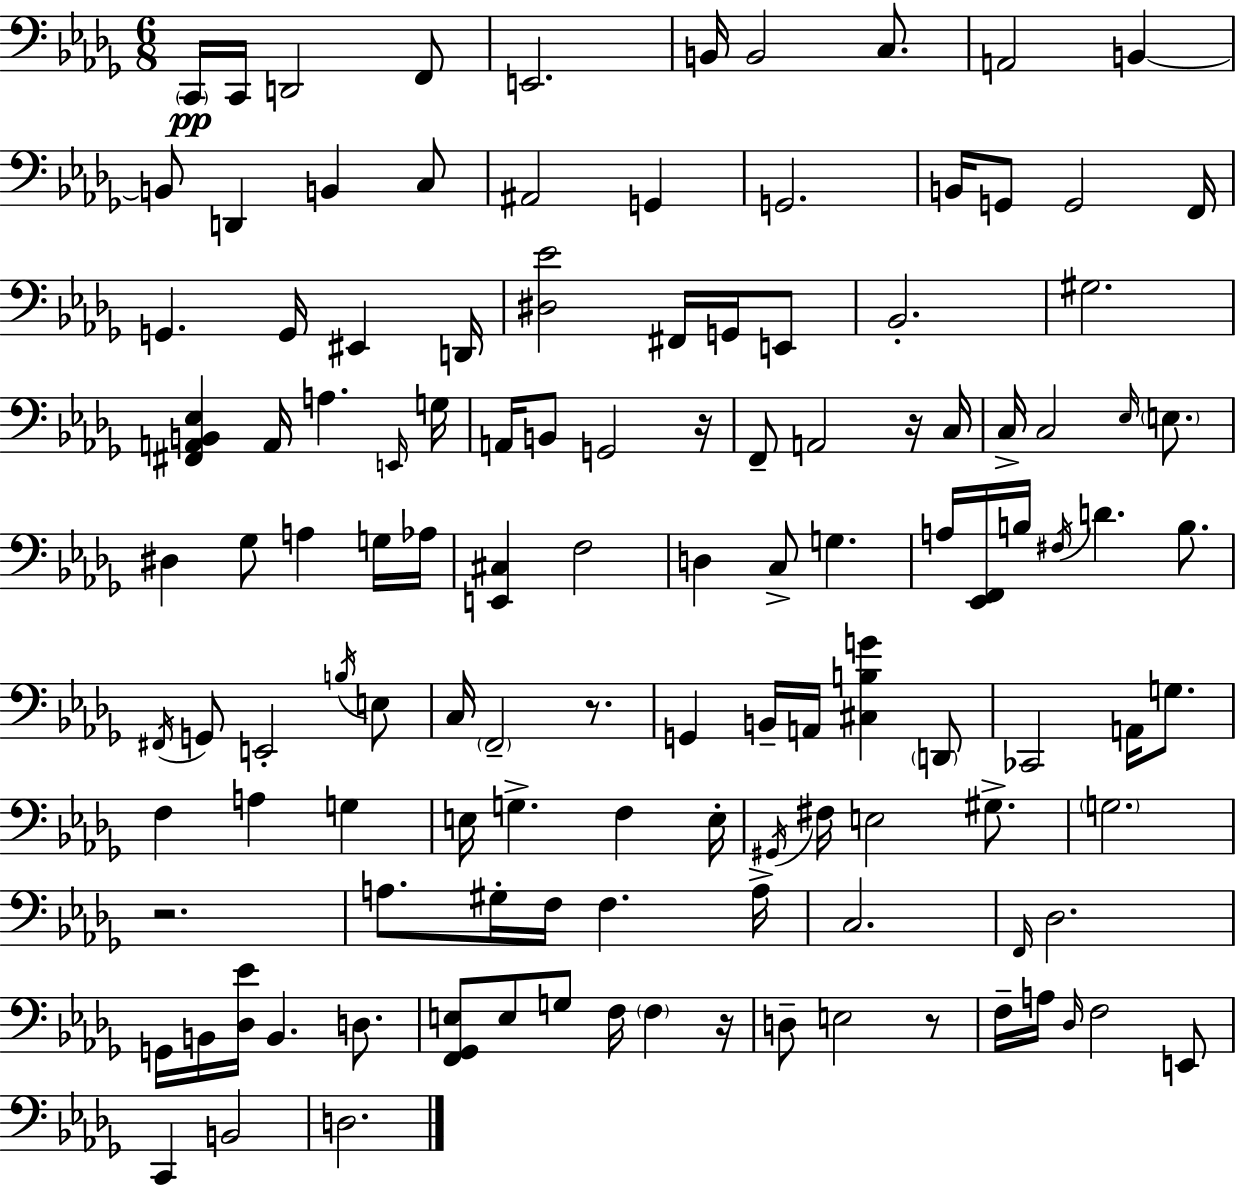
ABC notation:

X:1
T:
M:6/8
L:1/8
K:Bbm clef=bass
!pp!C,,/2 C,,/2 =D,,4 F,, | =E,,6 | =B,,/2 =B,,4 C,3/2 | =A,,4 =B,,2- |
=B,, =D,,2 =B,,2 C, | ^A,,4 =G,,2 | =G,,6 | =B,,/2 =G,, =G,,4 F,,/2 |
=G,,3 =G,,/2 ^E,,2 =D,,/2 | [^D,E]4 ^F,,/2 =G,,/2 =E,, | .B,,6 | ^G,6 |
[^F,,=A,,=B,,E,]2 =A,,/2 =A,3 {=E,,/2} =G,/2 | =A,,/2 =B,, =G,,4 z/2 | !tenuto!F,, =A,,4 z/2 C,/2 | !accent!C,/2 C,4 {E,/2} =E,3/2 |
^D,2 G, =A,2 =G,/2 _A,/2 | [=E,,^C,]2 F,4 | =D,2 !accent!C, =G,3 | =A,/2 [E,,F,,]/2 =B,/2 {/^F,/2} =D3 =B,3/2 |
{/^F,,/2} =G,, .=E,,4 {/=B,/2} =E, | C,/2 !tenuto!F,,4 z3/2 | =G,,2 !tenuto!=B,,/2 =A,,/2 [^C,=B,=G]2 =D,, | _C,,4 =A,,/2 =G,3/2 |
F,2 =A,2 =G,2 | =E,/2 !accent!=G,3 F,2 .=E,/2 | {/^G,,/2} ^F,/2 =E,4 !accent!^G,3/2 | =G,6 |
z6 | =A,3/2 .^G,/2 F,/2 F,3 !accent!=A,/2 | C,6 | {F,,/2} D,6 |
=G,,/2 =B,,/2 [D,E]/2 =B,,3 =D,3/2 | [F,,G,,=E,] =E, =G, F,/2 F,2 z/2 | !tenuto!=D, =E,4 z | !tenuto!F,/2 =A,/2 {D,/2} F,4 =E,, |
C,,2 =B,,4 | =D,6 |]